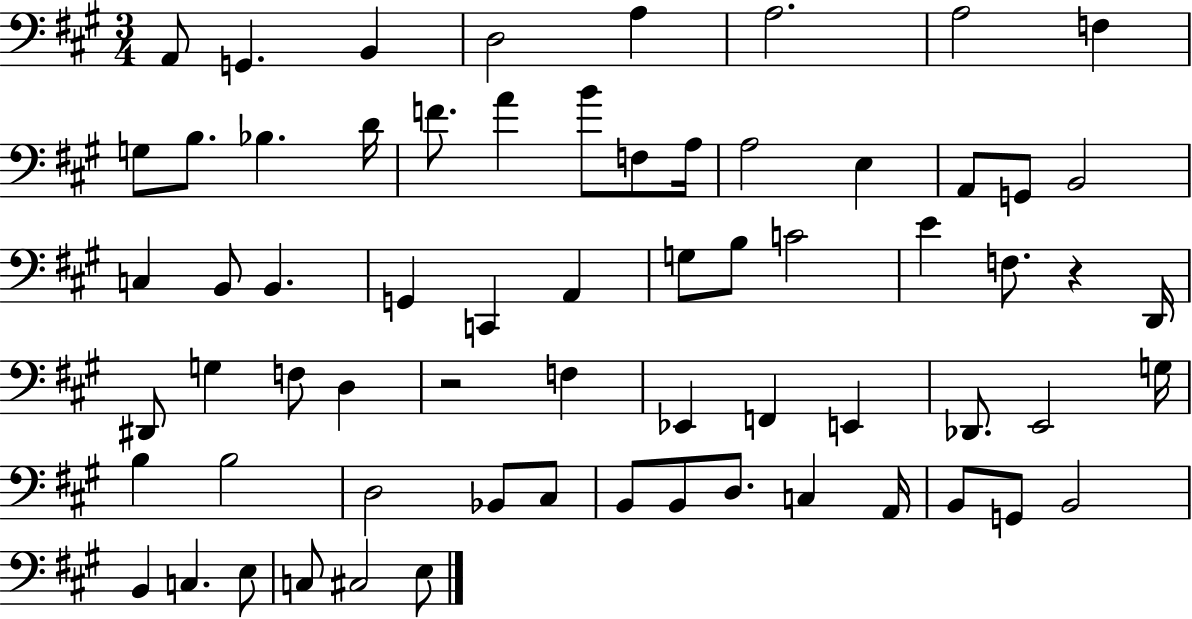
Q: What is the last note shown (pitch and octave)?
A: E3